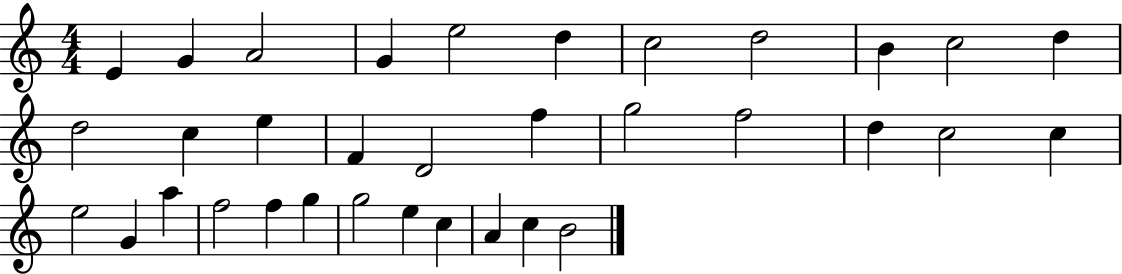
X:1
T:
M:4/4
L:1/8
K:C
E2 G2 A4 | G2 e4 d2 | c4 d4 | B2 c4 d2 |
d4 c2 e2 | F2 D4 f2 | g4 f4 | d2 c4 c2 |
e4 G2 a2 | f4 f2 g2 | g4 e2 c2 | A2 c2 B4 |]